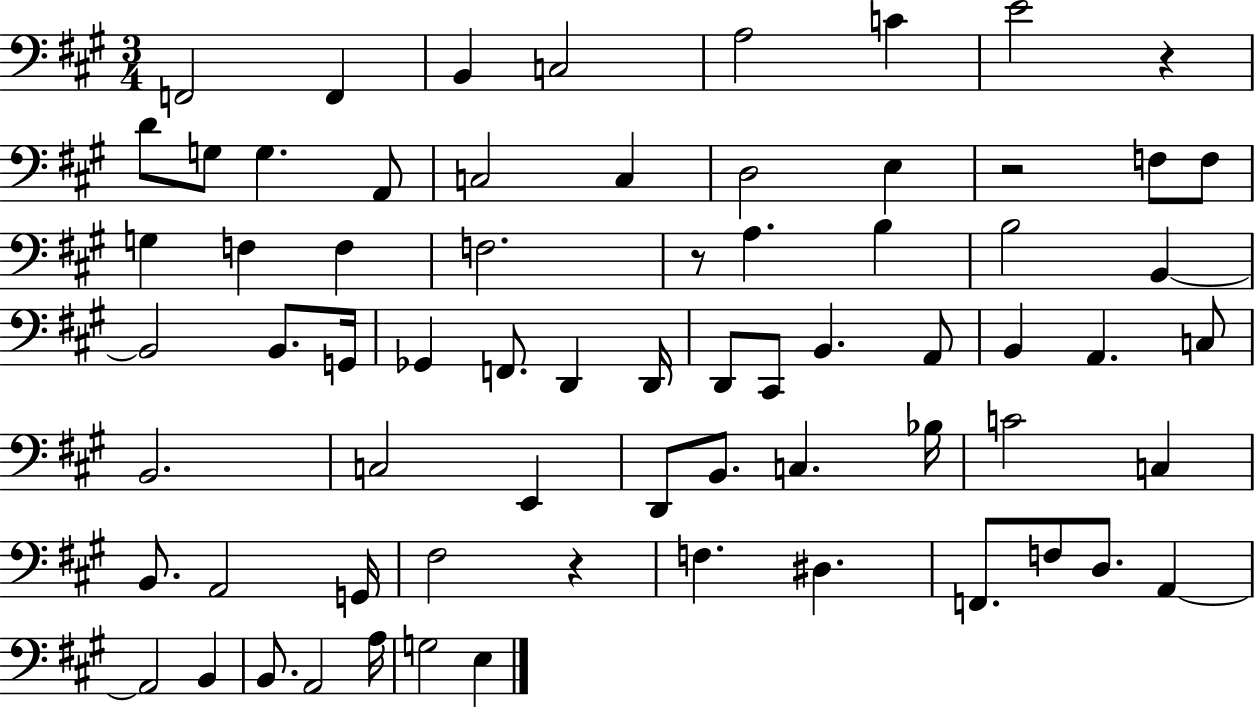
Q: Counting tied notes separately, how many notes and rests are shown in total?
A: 69